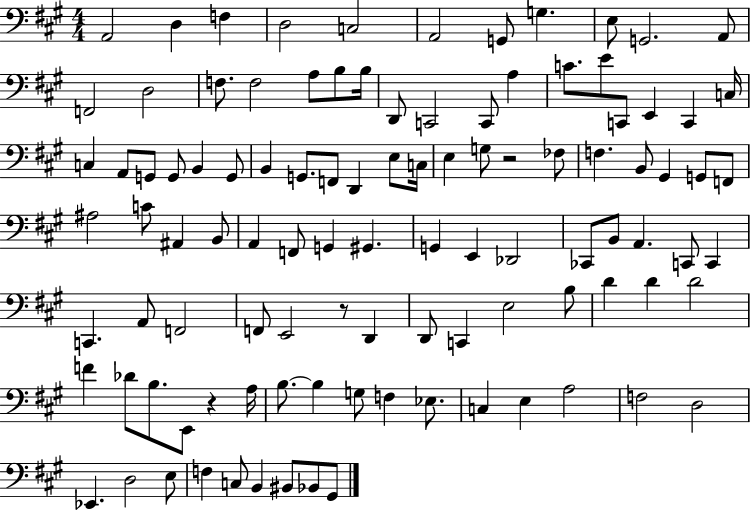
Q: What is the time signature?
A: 4/4